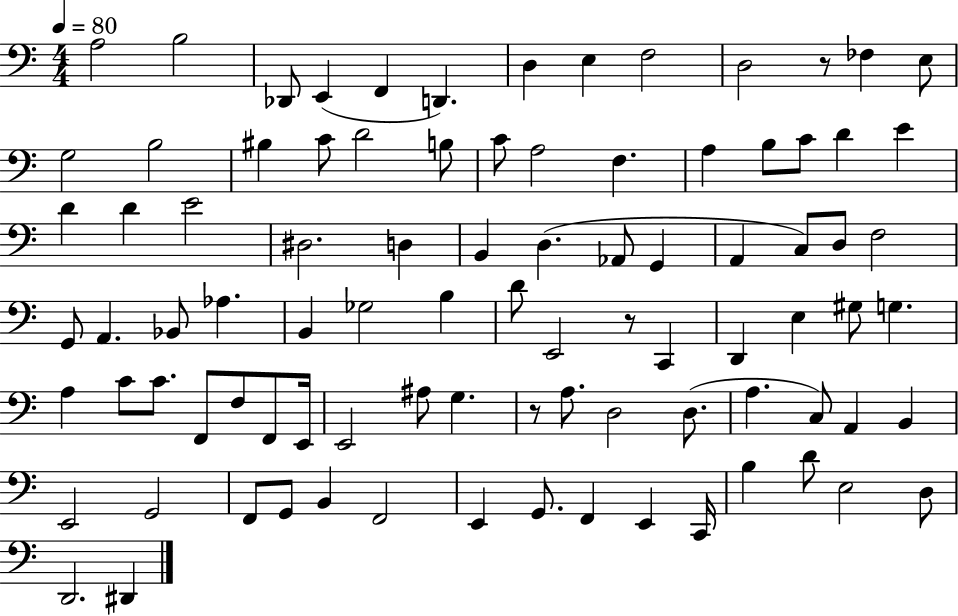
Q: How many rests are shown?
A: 3